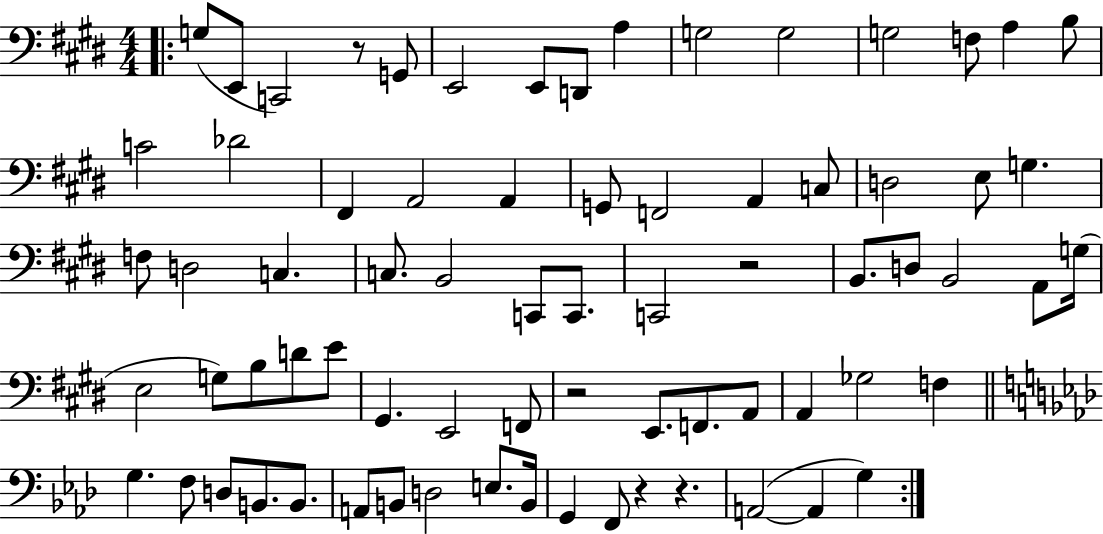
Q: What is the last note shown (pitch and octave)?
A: G3